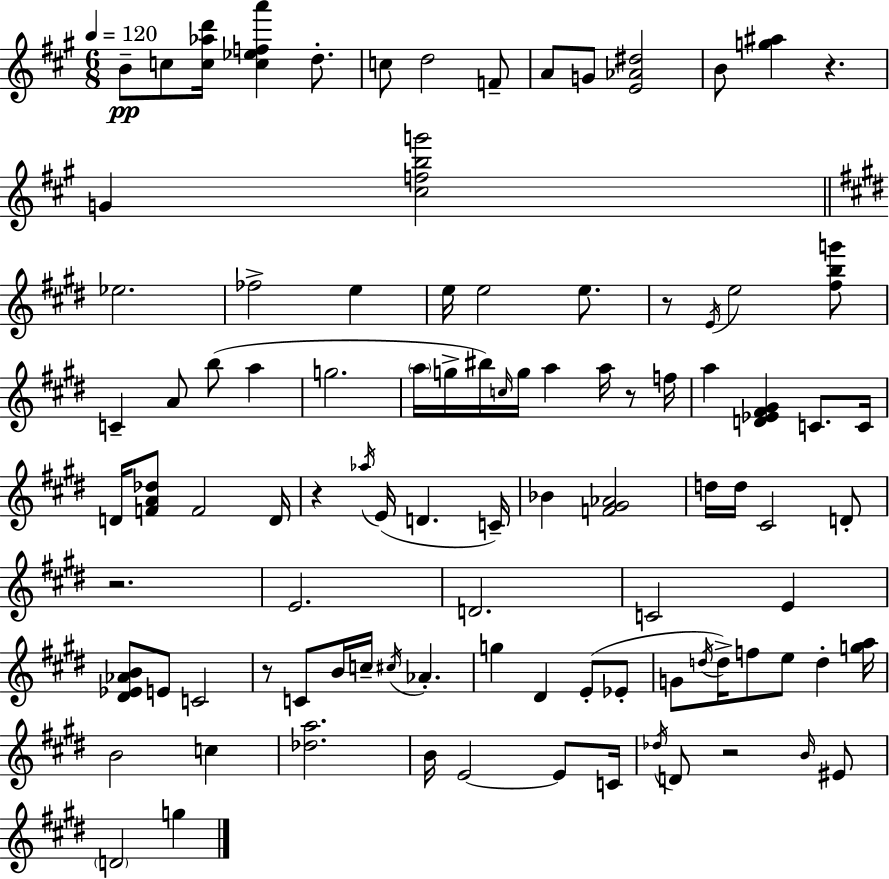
{
  \clef treble
  \numericTimeSignature
  \time 6/8
  \key a \major
  \tempo 4 = 120
  b'8--\pp c''8 <c'' aes'' d'''>16 <c'' ees'' f'' a'''>4 d''8.-. | c''8 d''2 f'8-- | a'8 g'8 <e' aes' dis''>2 | b'8 <g'' ais''>4 r4. | \break g'4 <cis'' f'' b'' g'''>2 | \bar "||" \break \key e \major ees''2. | fes''2-> e''4 | e''16 e''2 e''8. | r8 \acciaccatura { e'16 } e''2 <fis'' b'' g'''>8 | \break c'4-- a'8 b''8( a''4 | g''2. | \parenthesize a''16 g''16-> bis''16) \grace { c''16 } g''16 a''4 a''16 r8 f''16 | a''4 <d' ees' fis' gis'>4 c'8. c'16 | \break d'16 <f' a' des''>8 f'2 d'16 | r4 \acciaccatura { aes''16 } e'16( d'4. c'16--) | bes'4 <f' gis' aes'>2 | d''16 d''16 cis'2 d'8-. | \break r2. | e'2. | d'2. | c'2 e'4 | \break <dis' ees' aes' b'>8 e'8 c'2 | r8 c'8 b'16 c''16-- \acciaccatura { cis''16 } aes'4.-. | g''4 dis'4 e'8-.( ees'8-. | g'8 \acciaccatura { d''16 } d''16->) f''8 e''8 d''4-. <g'' a''>16 | \break b'2 c''4 | <des'' a''>2. | b'16 e'2~ e'8 c'16 | \acciaccatura { des''16 } d'8 r2 \grace { b'16 } eis'8 | \break \parenthesize d'2 g''4 | \bar "|."
}